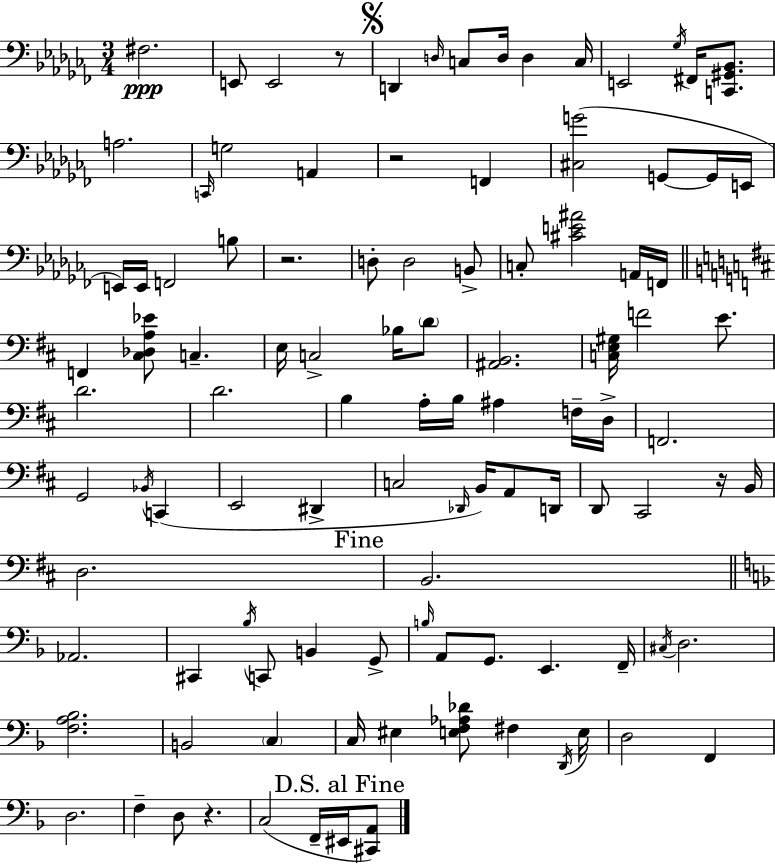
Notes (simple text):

F#3/h. E2/e E2/h R/e D2/q {D3/s} C3/e D3/s D3/q C3/s E2/h {Gb3/s} F#2/s [C2,G#2,Bb2]/e. A3/h. {C2/s} G3/h A2/q R/h F2/q [C#3,G4]/h G2/e G2/s E2/s E2/s E2/s F2/h B3/e R/h. D3/e D3/h B2/e C3/e [C#4,E4,A#4]/h A2/s F2/s F2/q [C#3,Db3,A3,Eb4]/e C3/q. E3/s C3/h Bb3/s D4/e [A#2,B2]/h. [C3,E3,G#3]/s F4/h E4/e. D4/h. D4/h. B3/q A3/s B3/s A#3/q F3/s D3/s F2/h. G2/h {Bb2/s} C2/q E2/h D#2/q C3/h {Db2/s} B2/s A2/e D2/s D2/e C#2/h R/s B2/s D3/h. B2/h. Ab2/h. C#2/q {Bb3/s} C2/e B2/q G2/e {B3/s} A2/e G2/e. E2/q. F2/s {C#3/s} D3/h. [F3,A3,Bb3]/h. B2/h C3/q C3/s E#3/q [E3,F3,Ab3,Db4]/e F#3/q {D2/s} E3/s D3/h F2/q D3/h. F3/q D3/e R/q. C3/h F2/s E#2/s [C#2,A2]/e